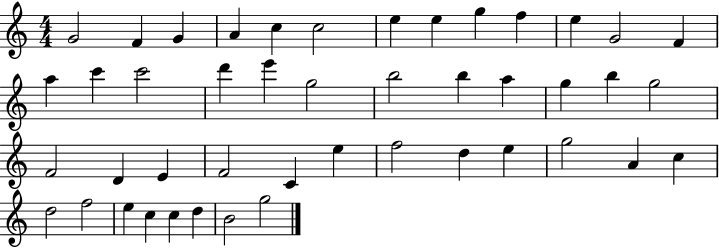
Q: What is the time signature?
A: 4/4